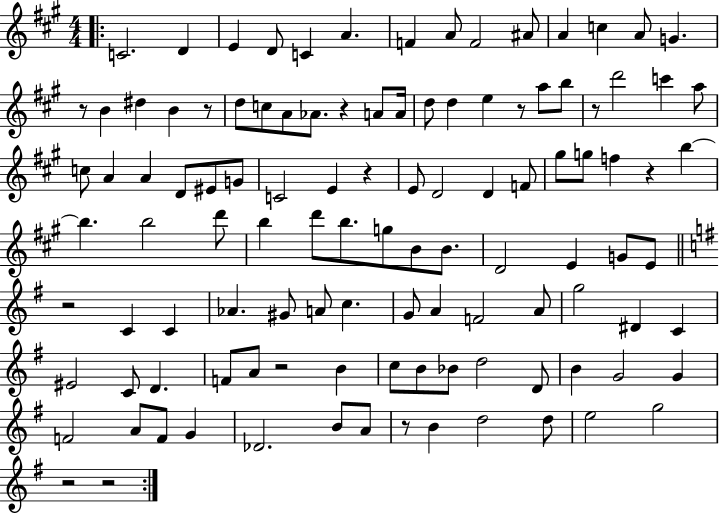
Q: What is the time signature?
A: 4/4